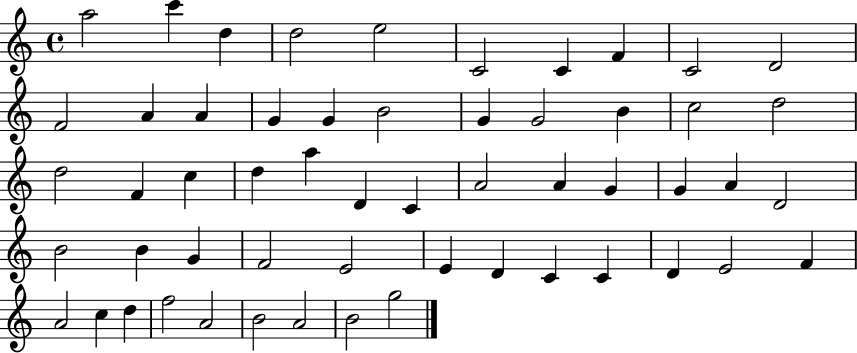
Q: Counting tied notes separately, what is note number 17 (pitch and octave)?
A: G4